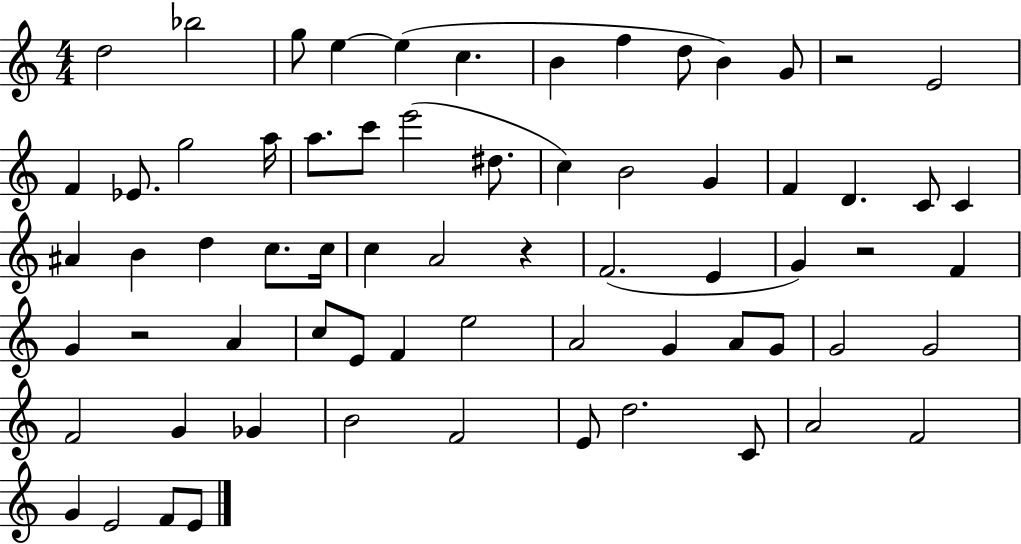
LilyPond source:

{
  \clef treble
  \numericTimeSignature
  \time 4/4
  \key c \major
  d''2 bes''2 | g''8 e''4~ e''4( c''4. | b'4 f''4 d''8 b'4) g'8 | r2 e'2 | \break f'4 ees'8. g''2 a''16 | a''8. c'''8 e'''2( dis''8. | c''4) b'2 g'4 | f'4 d'4. c'8 c'4 | \break ais'4 b'4 d''4 c''8. c''16 | c''4 a'2 r4 | f'2.( e'4 | g'4) r2 f'4 | \break g'4 r2 a'4 | c''8 e'8 f'4 e''2 | a'2 g'4 a'8 g'8 | g'2 g'2 | \break f'2 g'4 ges'4 | b'2 f'2 | e'8 d''2. c'8 | a'2 f'2 | \break g'4 e'2 f'8 e'8 | \bar "|."
}